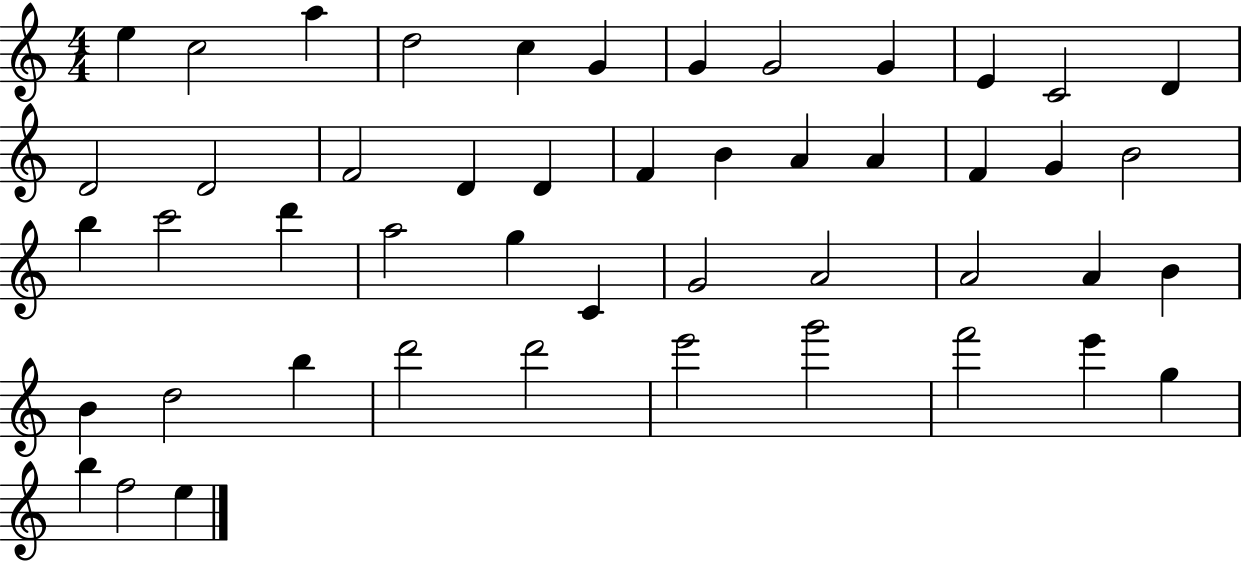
{
  \clef treble
  \numericTimeSignature
  \time 4/4
  \key c \major
  e''4 c''2 a''4 | d''2 c''4 g'4 | g'4 g'2 g'4 | e'4 c'2 d'4 | \break d'2 d'2 | f'2 d'4 d'4 | f'4 b'4 a'4 a'4 | f'4 g'4 b'2 | \break b''4 c'''2 d'''4 | a''2 g''4 c'4 | g'2 a'2 | a'2 a'4 b'4 | \break b'4 d''2 b''4 | d'''2 d'''2 | e'''2 g'''2 | f'''2 e'''4 g''4 | \break b''4 f''2 e''4 | \bar "|."
}